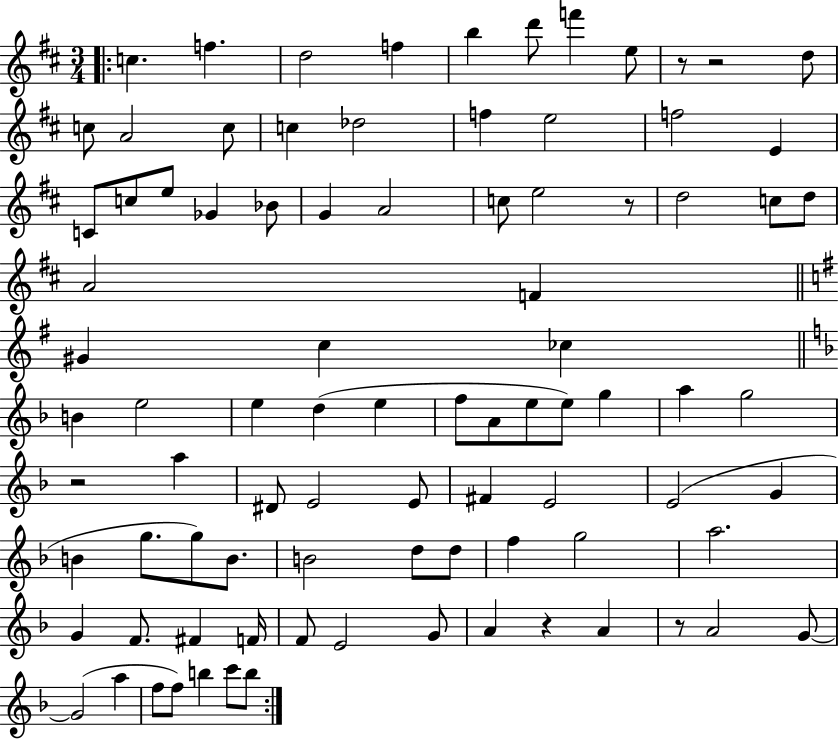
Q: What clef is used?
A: treble